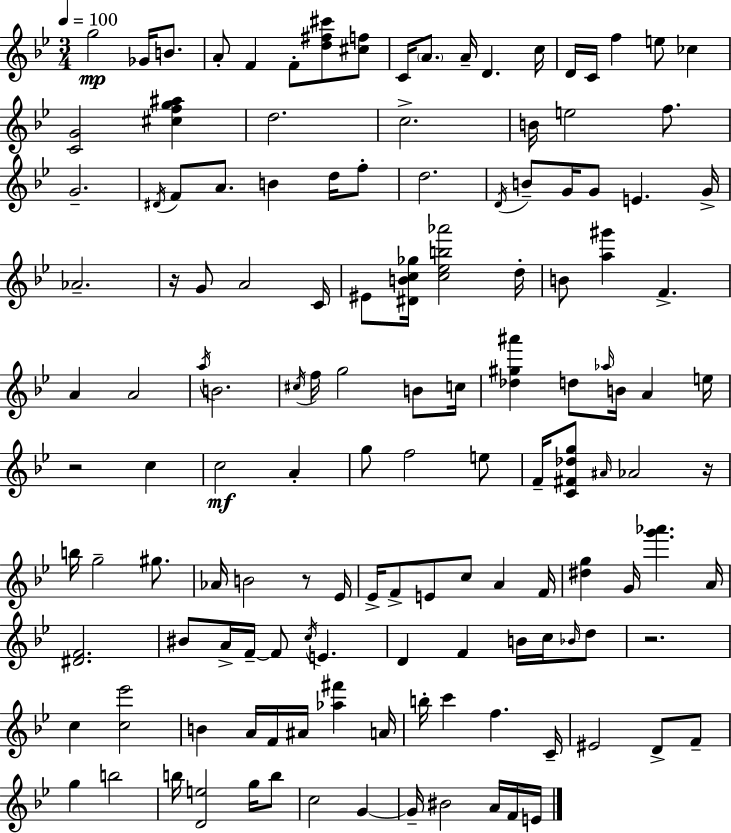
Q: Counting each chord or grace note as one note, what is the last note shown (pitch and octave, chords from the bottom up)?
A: E4